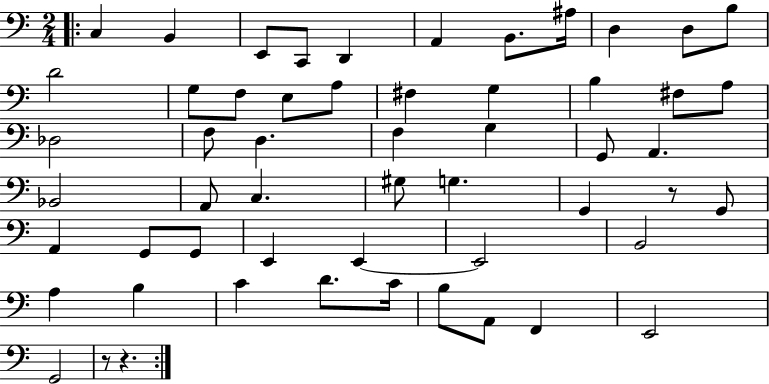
{
  \clef bass
  \numericTimeSignature
  \time 2/4
  \key c \major
  \repeat volta 2 { \bar ".|:" c4 b,4 | e,8 c,8 d,4 | a,4 b,8. ais16 | d4 d8 b8 | \break d'2 | g8 f8 e8 a8 | fis4 g4 | b4 fis8 a8 | \break des2 | f8 d4. | f4 g4 | g,8 a,4. | \break bes,2 | a,8 c4. | gis8 g4. | g,4 r8 g,8 | \break a,4 g,8 g,8 | e,4 e,4~ | e,2 | b,2 | \break a4 b4 | c'4 d'8. c'16 | b8 a,8 f,4 | e,2 | \break g,2 | r8 r4. | }
}